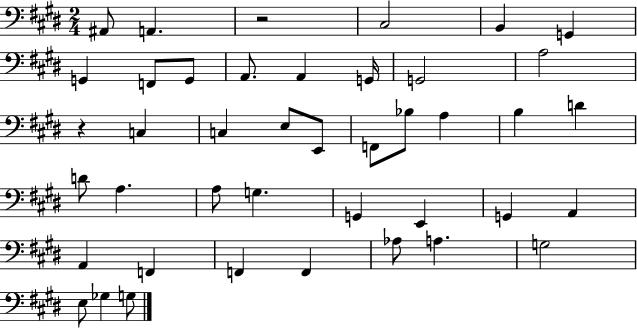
A#2/e A2/q. R/h C#3/h B2/q G2/q G2/q F2/e G2/e A2/e. A2/q G2/s G2/h A3/h R/q C3/q C3/q E3/e E2/e F2/e Bb3/e A3/q B3/q D4/q D4/e A3/q. A3/e G3/q. G2/q E2/q G2/q A2/q A2/q F2/q F2/q F2/q Ab3/e A3/q. G3/h E3/e Gb3/q G3/e